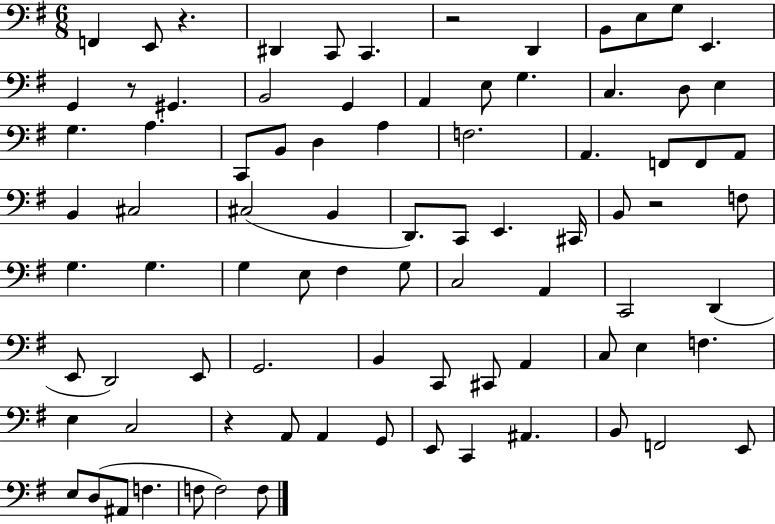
{
  \clef bass
  \numericTimeSignature
  \time 6/8
  \key g \major
  f,4 e,8 r4. | dis,4 c,8 c,4. | r2 d,4 | b,8 e8 g8 e,4. | \break g,4 r8 gis,4. | b,2 g,4 | a,4 e8 g4. | c4. d8 e4 | \break g4. a4. | c,8 b,8 d4 a4 | f2. | a,4. f,8 f,8 a,8 | \break b,4 cis2 | cis2( b,4 | d,8.) c,8 e,4. cis,16 | b,8 r2 f8 | \break g4. g4. | g4 e8 fis4 g8 | c2 a,4 | c,2 d,4( | \break e,8 d,2) e,8 | g,2. | b,4 c,8 cis,8 a,4 | c8 e4 f4. | \break e4 c2 | r4 a,8 a,4 g,8 | e,8 c,4 ais,4. | b,8 f,2 e,8 | \break e8 d8( ais,8 f4. | f8 f2) f8 | \bar "|."
}